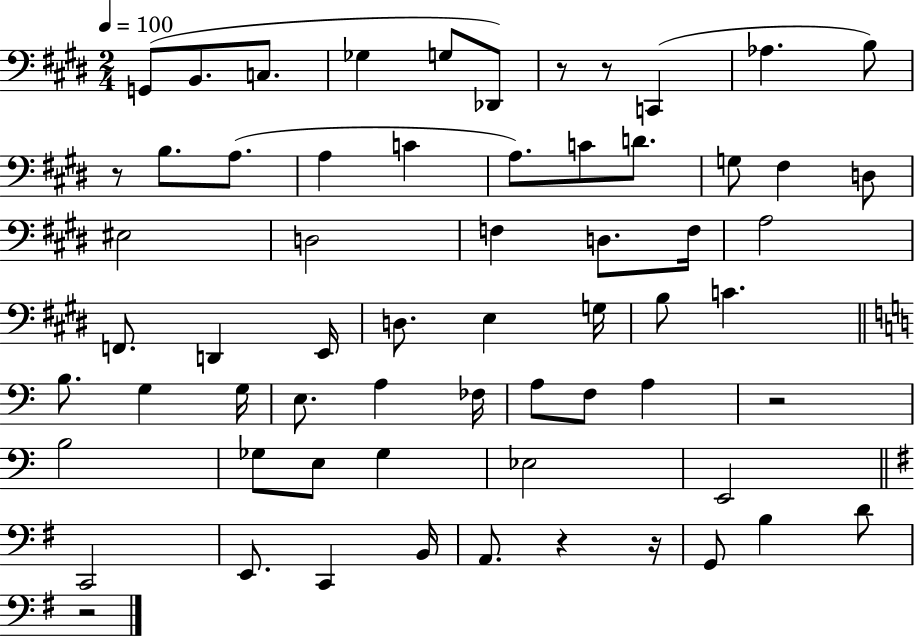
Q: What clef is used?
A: bass